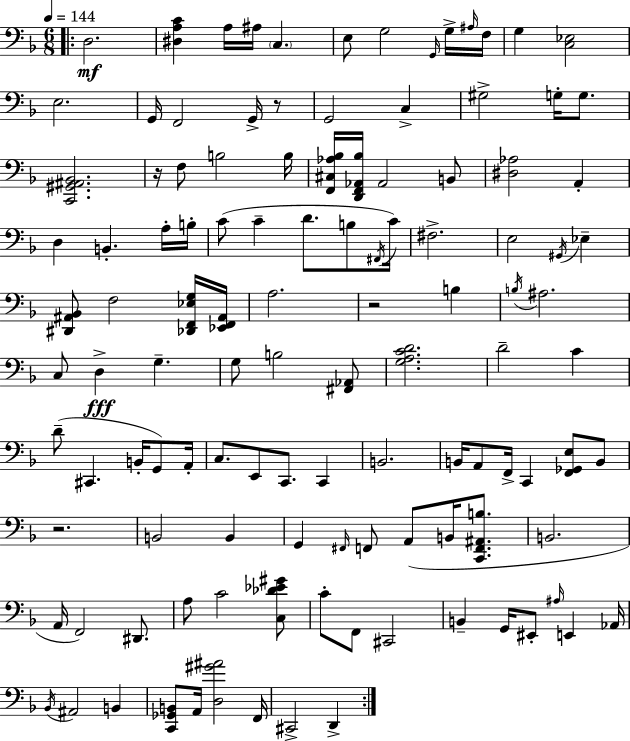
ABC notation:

X:1
T:
M:6/8
L:1/8
Q:1/4=144
K:Dm clef=bass
|: !mf!D,6 | [^D,A,C]2 A,/2 ^A,/2 C,3 | E, G,4 {G,,/2} !accent!G,/2 {^A,/2} F,/2 | G,2 [C,_E,]4 |
E,6 | G,,/2 F,,4 !accent!G,,/2 z | G,,4 !accent!C,2 | !accent!^G,4 .=G,/2 =G,3/2 |
[C,,^G,,^A,,B,,]6 | z/2 F, =B,4 =B,/2 | [F,,^C,_A,B,]/2 [D,,F,,_A,,B,]/2 _A,,4 =B,, | [^D,_A,]4 .=A,,2 |
D,2 .=B,,3 .A,/2 .=B,/2 | (C !tenuto!C2 D3/2 =B, {/^F,,/2} C/2) | !accent!^F,6 | E,4 {/^G,,/2} !tenuto!_E,2 |
[^D,,^A,,B,,] F,4 [_D,,F,,_E,G,]/2 [_E,,F,,^A,,]/2 | A,6 | z4 =B,2 | {/=B,/2} ^A,6 |
C, !fff!!accent!D,2 !tenuto!G,3 | G, =B,4 [^F,,_A,,] | [G,A,CD]6 | !tenuto!D4 C2 |
(!tenuto!D ^C,,3 .=B,,/2 G,,) .A,,/2 | C,3/2 E,, C,,3/2 C,,2 | =B,,6 | =B,,/2 A,, !accent!F,,/2 C,,2 [F,,_G,,E,] =B,, |
z6 | =B,,4 =B,,2 | G,,2 {^F,,/2} =F,, (A,, =B,,/2 [C,,=F,,^A,,=B,]3/2 | =B,,6 |
A,,/2 F,,4) ^D,,3/2 | A, C4 [C,_D_E^G] | .C F,, ^C,,4 | !tenuto!=B,,2 G,,/2 .^E,, {^A,/2} =E,,2 _A,,/2 |
{/B,,/2} ^A,,4 =B,,2 | [C,,_G,,=B,,] A,,/2 [D,^G^A]4 F,,/2 | !accent!^C,,4 !accent!D,,2 :|